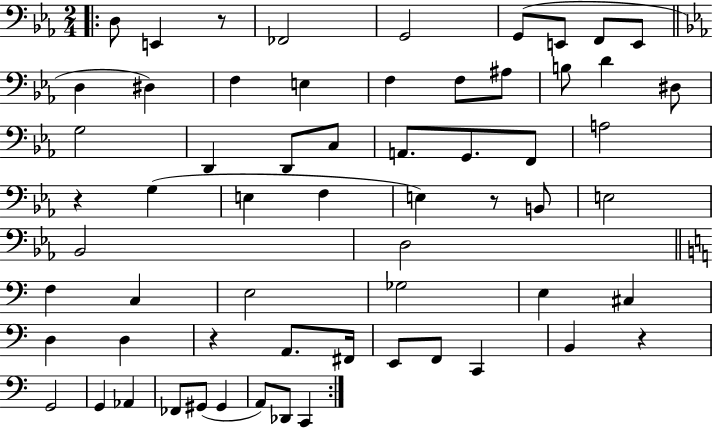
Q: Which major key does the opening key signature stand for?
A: Eb major